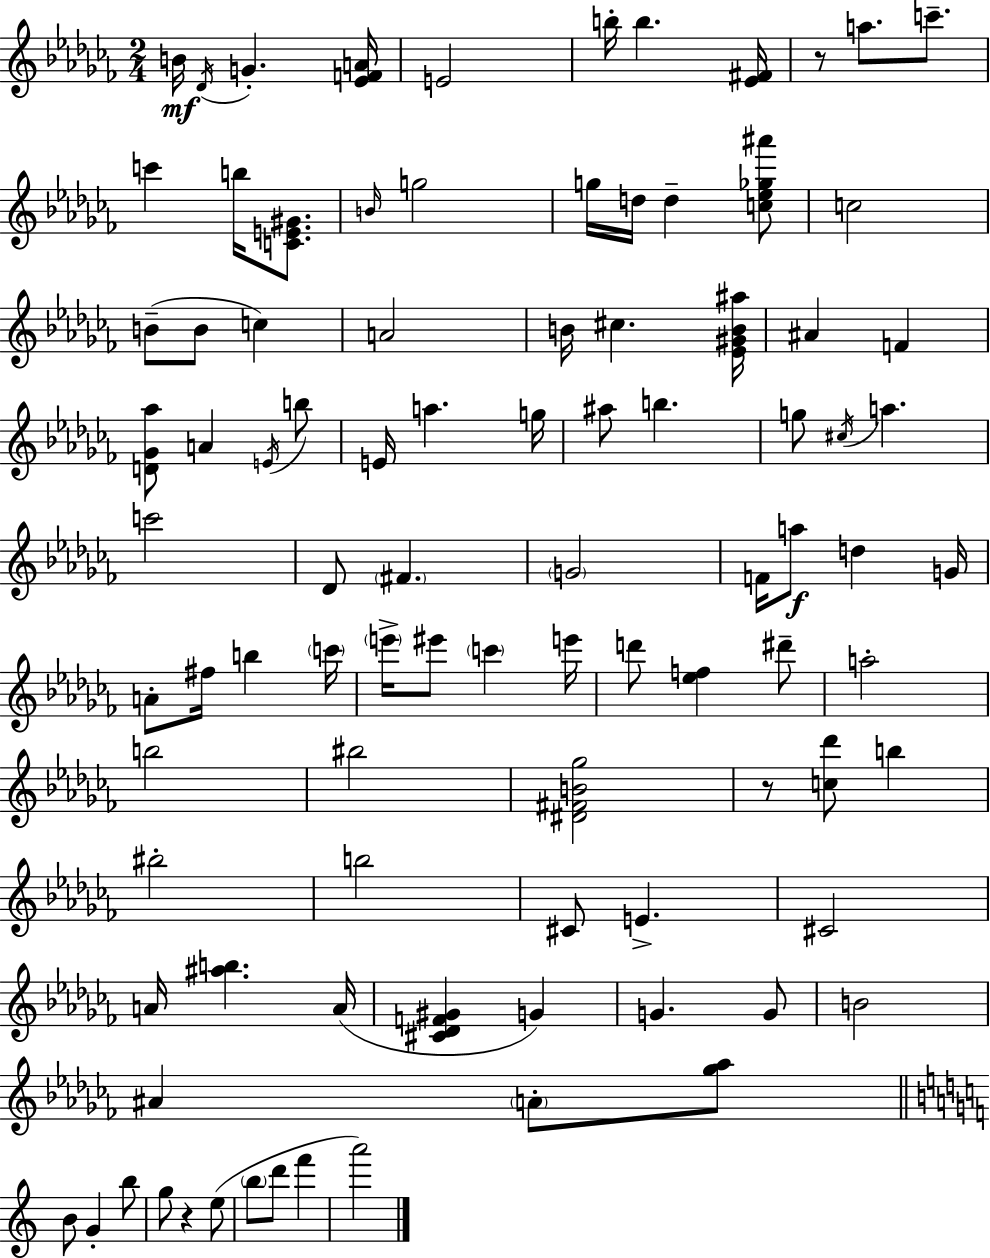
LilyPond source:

{
  \clef treble
  \numericTimeSignature
  \time 2/4
  \key aes \minor
  b'16\mf \acciaccatura { des'16 } g'4.-. <ees' f' a'>16 | e'2 | b''16-. b''4. <ees' fis'>16 | r8 a''8. c'''8.-- | \break c'''4 b''16 <c' e' gis'>8. | \grace { b'16 } g''2 | g''16 d''16 d''4-- <c'' ees'' ges'' ais'''>8 | c''2 | \break b'8--( b'8 c''4) | a'2 | b'16 cis''4. <ees' gis' b' ais''>16 | ais'4 f'4 | \break <d' ges' aes''>8 a'4 \acciaccatura { e'16 } b''8 | e'16 a''4. g''16 | ais''8 b''4. | g''8 \acciaccatura { cis''16 } a''4. | \break c'''2 | des'8 \parenthesize fis'4. | \parenthesize g'2 | f'16 a''8\f d''4 g'16 | \break a'8-. fis''16 b''4 \parenthesize c'''16 | \parenthesize e'''16-> eis'''8 \parenthesize c'''4 e'''16 | d'''8 <ees'' f''>4 dis'''8-- | a''2-. | \break b''2 | bis''2 | <dis' fis' b' ges''>2 | r8 <c'' des'''>8 b''4 | \break bis''2-. | b''2 | cis'8 e'4.-> | cis'2 | \break a'16 <ais'' b''>4. a'16( | <cis' des' f' gis'>4 g'4) | g'4. g'8 | b'2 | \break ais'4 \parenthesize a'8-. <ges'' aes''>8 | \bar "||" \break \key c \major b'8 g'4-. b''8 | g''8 r4 e''8( | \parenthesize b''8 d'''8 f'''4 | a'''2) | \break \bar "|."
}